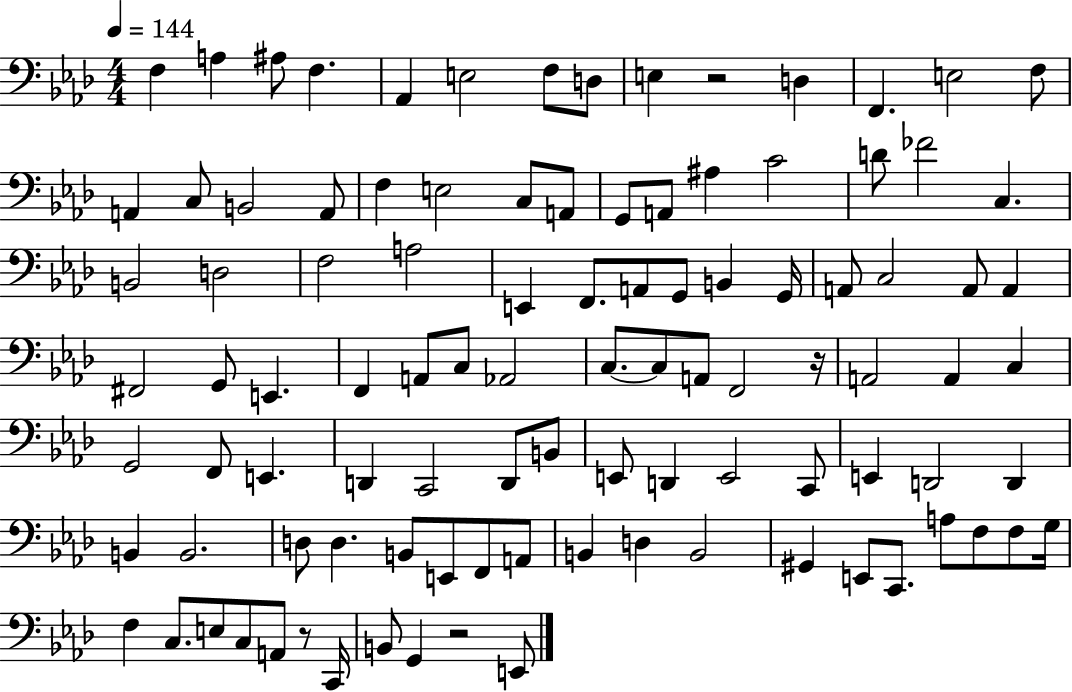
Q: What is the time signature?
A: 4/4